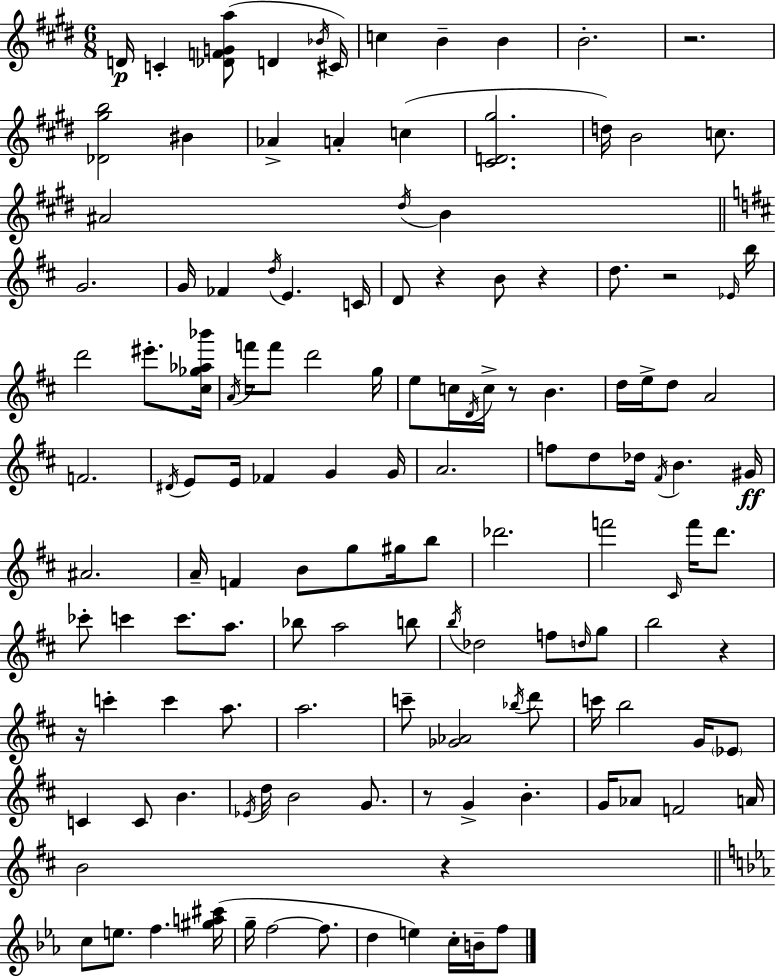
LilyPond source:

{
  \clef treble
  \numericTimeSignature
  \time 6/8
  \key e \major
  d'16\p c'4-. <des' f' g' a''>8( d'4 \acciaccatura { bes'16 } cis'16) | c''4 b'4-- b'4 | b'2.-. | r2. | \break <des' gis'' b''>2 bis'4 | aes'4-> a'4-. c''4( | <cis' d' gis''>2. | d''16) b'2 c''8. | \break ais'2 \acciaccatura { dis''16 } b'4 | \bar "||" \break \key d \major g'2. | g'16 fes'4 \acciaccatura { d''16 } e'4. c'16 | d'8 r4 b'8 r4 | d''8. r2 \grace { ees'16 } b''16 | \break d'''2 eis'''8.-. <cis'' ges'' aes'' bes'''>16 | \acciaccatura { a'16 } f'''16 f'''8 d'''2 g''16 | e''8 c''16 \acciaccatura { d'16 } c''16-> r8 b'4. | d''16 e''16-> d''8 a'2 | \break f'2. | \acciaccatura { dis'16 } e'8 e'16 fes'4 g'4 g'16 | a'2. | f''8 d''8 des''16 \acciaccatura { fis'16 } b'4. gis'16\ff | \break ais'2. | a'16-- f'4 b'8 g''8 gis''16 b''8 | des'''2. | f'''2 \grace { cis'16 } f'''16 d'''8. | \break ces'''8-. c'''4 c'''8. a''8. | bes''8 a''2 b''8 | \acciaccatura { b''16 } des''2 f''8 \grace { d''16 } g''8 | b''2 r4 | \break r16 c'''4-. c'''4 a''8. | a''2. | c'''8-- <ges' aes'>2 \acciaccatura { bes''16 } d'''8 | c'''16 b''2 g'16 \parenthesize ees'8 | \break c'4 c'8 b'4. | \acciaccatura { ees'16 } d''16 b'2 g'8. | r8 g'4-> b'4.-. | g'16 aes'8 f'2 a'16 | \break b'2 r4 | \bar "||" \break \key c \minor c''8 e''8. f''4. <gis'' a'' cis'''>16( | g''16-- f''2~ f''8. | d''4 e''4) c''16-. b'16-- f''8 | \bar "|."
}